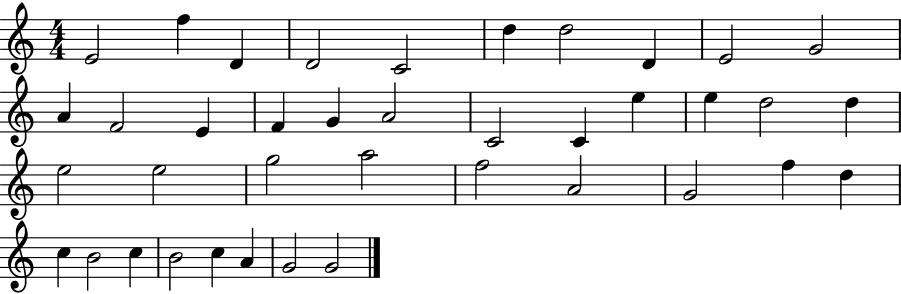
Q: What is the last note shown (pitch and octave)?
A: G4